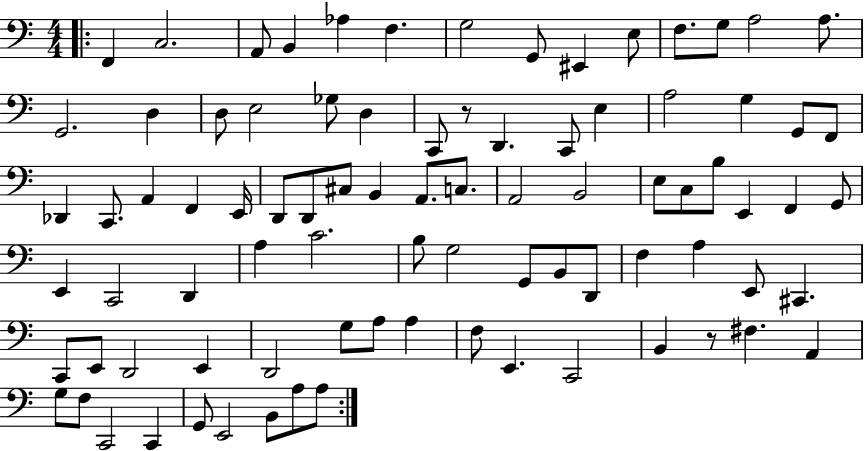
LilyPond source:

{
  \clef bass
  \numericTimeSignature
  \time 4/4
  \key c \major
  \repeat volta 2 { \bar ".|:" f,4 c2. | a,8 b,4 aes4 f4. | g2 g,8 eis,4 e8 | f8. g8 a2 a8. | \break g,2. d4 | d8 e2 ges8 d4 | c,8 r8 d,4. c,8 e4 | a2 g4 g,8 f,8 | \break des,4 c,8. a,4 f,4 e,16 | d,8 d,8 cis8 b,4 a,8. c8. | a,2 b,2 | e8 c8 b8 e,4 f,4 g,8 | \break e,4 c,2 d,4 | a4 c'2. | b8 g2 g,8 b,8 d,8 | f4 a4 e,8 cis,4. | \break c,8 e,8 d,2 e,4 | d,2 g8 a8 a4 | f8 e,4. c,2 | b,4 r8 fis4. a,4 | \break g8 f8 c,2 c,4 | g,8 e,2 b,8 a8 a8 | }
}